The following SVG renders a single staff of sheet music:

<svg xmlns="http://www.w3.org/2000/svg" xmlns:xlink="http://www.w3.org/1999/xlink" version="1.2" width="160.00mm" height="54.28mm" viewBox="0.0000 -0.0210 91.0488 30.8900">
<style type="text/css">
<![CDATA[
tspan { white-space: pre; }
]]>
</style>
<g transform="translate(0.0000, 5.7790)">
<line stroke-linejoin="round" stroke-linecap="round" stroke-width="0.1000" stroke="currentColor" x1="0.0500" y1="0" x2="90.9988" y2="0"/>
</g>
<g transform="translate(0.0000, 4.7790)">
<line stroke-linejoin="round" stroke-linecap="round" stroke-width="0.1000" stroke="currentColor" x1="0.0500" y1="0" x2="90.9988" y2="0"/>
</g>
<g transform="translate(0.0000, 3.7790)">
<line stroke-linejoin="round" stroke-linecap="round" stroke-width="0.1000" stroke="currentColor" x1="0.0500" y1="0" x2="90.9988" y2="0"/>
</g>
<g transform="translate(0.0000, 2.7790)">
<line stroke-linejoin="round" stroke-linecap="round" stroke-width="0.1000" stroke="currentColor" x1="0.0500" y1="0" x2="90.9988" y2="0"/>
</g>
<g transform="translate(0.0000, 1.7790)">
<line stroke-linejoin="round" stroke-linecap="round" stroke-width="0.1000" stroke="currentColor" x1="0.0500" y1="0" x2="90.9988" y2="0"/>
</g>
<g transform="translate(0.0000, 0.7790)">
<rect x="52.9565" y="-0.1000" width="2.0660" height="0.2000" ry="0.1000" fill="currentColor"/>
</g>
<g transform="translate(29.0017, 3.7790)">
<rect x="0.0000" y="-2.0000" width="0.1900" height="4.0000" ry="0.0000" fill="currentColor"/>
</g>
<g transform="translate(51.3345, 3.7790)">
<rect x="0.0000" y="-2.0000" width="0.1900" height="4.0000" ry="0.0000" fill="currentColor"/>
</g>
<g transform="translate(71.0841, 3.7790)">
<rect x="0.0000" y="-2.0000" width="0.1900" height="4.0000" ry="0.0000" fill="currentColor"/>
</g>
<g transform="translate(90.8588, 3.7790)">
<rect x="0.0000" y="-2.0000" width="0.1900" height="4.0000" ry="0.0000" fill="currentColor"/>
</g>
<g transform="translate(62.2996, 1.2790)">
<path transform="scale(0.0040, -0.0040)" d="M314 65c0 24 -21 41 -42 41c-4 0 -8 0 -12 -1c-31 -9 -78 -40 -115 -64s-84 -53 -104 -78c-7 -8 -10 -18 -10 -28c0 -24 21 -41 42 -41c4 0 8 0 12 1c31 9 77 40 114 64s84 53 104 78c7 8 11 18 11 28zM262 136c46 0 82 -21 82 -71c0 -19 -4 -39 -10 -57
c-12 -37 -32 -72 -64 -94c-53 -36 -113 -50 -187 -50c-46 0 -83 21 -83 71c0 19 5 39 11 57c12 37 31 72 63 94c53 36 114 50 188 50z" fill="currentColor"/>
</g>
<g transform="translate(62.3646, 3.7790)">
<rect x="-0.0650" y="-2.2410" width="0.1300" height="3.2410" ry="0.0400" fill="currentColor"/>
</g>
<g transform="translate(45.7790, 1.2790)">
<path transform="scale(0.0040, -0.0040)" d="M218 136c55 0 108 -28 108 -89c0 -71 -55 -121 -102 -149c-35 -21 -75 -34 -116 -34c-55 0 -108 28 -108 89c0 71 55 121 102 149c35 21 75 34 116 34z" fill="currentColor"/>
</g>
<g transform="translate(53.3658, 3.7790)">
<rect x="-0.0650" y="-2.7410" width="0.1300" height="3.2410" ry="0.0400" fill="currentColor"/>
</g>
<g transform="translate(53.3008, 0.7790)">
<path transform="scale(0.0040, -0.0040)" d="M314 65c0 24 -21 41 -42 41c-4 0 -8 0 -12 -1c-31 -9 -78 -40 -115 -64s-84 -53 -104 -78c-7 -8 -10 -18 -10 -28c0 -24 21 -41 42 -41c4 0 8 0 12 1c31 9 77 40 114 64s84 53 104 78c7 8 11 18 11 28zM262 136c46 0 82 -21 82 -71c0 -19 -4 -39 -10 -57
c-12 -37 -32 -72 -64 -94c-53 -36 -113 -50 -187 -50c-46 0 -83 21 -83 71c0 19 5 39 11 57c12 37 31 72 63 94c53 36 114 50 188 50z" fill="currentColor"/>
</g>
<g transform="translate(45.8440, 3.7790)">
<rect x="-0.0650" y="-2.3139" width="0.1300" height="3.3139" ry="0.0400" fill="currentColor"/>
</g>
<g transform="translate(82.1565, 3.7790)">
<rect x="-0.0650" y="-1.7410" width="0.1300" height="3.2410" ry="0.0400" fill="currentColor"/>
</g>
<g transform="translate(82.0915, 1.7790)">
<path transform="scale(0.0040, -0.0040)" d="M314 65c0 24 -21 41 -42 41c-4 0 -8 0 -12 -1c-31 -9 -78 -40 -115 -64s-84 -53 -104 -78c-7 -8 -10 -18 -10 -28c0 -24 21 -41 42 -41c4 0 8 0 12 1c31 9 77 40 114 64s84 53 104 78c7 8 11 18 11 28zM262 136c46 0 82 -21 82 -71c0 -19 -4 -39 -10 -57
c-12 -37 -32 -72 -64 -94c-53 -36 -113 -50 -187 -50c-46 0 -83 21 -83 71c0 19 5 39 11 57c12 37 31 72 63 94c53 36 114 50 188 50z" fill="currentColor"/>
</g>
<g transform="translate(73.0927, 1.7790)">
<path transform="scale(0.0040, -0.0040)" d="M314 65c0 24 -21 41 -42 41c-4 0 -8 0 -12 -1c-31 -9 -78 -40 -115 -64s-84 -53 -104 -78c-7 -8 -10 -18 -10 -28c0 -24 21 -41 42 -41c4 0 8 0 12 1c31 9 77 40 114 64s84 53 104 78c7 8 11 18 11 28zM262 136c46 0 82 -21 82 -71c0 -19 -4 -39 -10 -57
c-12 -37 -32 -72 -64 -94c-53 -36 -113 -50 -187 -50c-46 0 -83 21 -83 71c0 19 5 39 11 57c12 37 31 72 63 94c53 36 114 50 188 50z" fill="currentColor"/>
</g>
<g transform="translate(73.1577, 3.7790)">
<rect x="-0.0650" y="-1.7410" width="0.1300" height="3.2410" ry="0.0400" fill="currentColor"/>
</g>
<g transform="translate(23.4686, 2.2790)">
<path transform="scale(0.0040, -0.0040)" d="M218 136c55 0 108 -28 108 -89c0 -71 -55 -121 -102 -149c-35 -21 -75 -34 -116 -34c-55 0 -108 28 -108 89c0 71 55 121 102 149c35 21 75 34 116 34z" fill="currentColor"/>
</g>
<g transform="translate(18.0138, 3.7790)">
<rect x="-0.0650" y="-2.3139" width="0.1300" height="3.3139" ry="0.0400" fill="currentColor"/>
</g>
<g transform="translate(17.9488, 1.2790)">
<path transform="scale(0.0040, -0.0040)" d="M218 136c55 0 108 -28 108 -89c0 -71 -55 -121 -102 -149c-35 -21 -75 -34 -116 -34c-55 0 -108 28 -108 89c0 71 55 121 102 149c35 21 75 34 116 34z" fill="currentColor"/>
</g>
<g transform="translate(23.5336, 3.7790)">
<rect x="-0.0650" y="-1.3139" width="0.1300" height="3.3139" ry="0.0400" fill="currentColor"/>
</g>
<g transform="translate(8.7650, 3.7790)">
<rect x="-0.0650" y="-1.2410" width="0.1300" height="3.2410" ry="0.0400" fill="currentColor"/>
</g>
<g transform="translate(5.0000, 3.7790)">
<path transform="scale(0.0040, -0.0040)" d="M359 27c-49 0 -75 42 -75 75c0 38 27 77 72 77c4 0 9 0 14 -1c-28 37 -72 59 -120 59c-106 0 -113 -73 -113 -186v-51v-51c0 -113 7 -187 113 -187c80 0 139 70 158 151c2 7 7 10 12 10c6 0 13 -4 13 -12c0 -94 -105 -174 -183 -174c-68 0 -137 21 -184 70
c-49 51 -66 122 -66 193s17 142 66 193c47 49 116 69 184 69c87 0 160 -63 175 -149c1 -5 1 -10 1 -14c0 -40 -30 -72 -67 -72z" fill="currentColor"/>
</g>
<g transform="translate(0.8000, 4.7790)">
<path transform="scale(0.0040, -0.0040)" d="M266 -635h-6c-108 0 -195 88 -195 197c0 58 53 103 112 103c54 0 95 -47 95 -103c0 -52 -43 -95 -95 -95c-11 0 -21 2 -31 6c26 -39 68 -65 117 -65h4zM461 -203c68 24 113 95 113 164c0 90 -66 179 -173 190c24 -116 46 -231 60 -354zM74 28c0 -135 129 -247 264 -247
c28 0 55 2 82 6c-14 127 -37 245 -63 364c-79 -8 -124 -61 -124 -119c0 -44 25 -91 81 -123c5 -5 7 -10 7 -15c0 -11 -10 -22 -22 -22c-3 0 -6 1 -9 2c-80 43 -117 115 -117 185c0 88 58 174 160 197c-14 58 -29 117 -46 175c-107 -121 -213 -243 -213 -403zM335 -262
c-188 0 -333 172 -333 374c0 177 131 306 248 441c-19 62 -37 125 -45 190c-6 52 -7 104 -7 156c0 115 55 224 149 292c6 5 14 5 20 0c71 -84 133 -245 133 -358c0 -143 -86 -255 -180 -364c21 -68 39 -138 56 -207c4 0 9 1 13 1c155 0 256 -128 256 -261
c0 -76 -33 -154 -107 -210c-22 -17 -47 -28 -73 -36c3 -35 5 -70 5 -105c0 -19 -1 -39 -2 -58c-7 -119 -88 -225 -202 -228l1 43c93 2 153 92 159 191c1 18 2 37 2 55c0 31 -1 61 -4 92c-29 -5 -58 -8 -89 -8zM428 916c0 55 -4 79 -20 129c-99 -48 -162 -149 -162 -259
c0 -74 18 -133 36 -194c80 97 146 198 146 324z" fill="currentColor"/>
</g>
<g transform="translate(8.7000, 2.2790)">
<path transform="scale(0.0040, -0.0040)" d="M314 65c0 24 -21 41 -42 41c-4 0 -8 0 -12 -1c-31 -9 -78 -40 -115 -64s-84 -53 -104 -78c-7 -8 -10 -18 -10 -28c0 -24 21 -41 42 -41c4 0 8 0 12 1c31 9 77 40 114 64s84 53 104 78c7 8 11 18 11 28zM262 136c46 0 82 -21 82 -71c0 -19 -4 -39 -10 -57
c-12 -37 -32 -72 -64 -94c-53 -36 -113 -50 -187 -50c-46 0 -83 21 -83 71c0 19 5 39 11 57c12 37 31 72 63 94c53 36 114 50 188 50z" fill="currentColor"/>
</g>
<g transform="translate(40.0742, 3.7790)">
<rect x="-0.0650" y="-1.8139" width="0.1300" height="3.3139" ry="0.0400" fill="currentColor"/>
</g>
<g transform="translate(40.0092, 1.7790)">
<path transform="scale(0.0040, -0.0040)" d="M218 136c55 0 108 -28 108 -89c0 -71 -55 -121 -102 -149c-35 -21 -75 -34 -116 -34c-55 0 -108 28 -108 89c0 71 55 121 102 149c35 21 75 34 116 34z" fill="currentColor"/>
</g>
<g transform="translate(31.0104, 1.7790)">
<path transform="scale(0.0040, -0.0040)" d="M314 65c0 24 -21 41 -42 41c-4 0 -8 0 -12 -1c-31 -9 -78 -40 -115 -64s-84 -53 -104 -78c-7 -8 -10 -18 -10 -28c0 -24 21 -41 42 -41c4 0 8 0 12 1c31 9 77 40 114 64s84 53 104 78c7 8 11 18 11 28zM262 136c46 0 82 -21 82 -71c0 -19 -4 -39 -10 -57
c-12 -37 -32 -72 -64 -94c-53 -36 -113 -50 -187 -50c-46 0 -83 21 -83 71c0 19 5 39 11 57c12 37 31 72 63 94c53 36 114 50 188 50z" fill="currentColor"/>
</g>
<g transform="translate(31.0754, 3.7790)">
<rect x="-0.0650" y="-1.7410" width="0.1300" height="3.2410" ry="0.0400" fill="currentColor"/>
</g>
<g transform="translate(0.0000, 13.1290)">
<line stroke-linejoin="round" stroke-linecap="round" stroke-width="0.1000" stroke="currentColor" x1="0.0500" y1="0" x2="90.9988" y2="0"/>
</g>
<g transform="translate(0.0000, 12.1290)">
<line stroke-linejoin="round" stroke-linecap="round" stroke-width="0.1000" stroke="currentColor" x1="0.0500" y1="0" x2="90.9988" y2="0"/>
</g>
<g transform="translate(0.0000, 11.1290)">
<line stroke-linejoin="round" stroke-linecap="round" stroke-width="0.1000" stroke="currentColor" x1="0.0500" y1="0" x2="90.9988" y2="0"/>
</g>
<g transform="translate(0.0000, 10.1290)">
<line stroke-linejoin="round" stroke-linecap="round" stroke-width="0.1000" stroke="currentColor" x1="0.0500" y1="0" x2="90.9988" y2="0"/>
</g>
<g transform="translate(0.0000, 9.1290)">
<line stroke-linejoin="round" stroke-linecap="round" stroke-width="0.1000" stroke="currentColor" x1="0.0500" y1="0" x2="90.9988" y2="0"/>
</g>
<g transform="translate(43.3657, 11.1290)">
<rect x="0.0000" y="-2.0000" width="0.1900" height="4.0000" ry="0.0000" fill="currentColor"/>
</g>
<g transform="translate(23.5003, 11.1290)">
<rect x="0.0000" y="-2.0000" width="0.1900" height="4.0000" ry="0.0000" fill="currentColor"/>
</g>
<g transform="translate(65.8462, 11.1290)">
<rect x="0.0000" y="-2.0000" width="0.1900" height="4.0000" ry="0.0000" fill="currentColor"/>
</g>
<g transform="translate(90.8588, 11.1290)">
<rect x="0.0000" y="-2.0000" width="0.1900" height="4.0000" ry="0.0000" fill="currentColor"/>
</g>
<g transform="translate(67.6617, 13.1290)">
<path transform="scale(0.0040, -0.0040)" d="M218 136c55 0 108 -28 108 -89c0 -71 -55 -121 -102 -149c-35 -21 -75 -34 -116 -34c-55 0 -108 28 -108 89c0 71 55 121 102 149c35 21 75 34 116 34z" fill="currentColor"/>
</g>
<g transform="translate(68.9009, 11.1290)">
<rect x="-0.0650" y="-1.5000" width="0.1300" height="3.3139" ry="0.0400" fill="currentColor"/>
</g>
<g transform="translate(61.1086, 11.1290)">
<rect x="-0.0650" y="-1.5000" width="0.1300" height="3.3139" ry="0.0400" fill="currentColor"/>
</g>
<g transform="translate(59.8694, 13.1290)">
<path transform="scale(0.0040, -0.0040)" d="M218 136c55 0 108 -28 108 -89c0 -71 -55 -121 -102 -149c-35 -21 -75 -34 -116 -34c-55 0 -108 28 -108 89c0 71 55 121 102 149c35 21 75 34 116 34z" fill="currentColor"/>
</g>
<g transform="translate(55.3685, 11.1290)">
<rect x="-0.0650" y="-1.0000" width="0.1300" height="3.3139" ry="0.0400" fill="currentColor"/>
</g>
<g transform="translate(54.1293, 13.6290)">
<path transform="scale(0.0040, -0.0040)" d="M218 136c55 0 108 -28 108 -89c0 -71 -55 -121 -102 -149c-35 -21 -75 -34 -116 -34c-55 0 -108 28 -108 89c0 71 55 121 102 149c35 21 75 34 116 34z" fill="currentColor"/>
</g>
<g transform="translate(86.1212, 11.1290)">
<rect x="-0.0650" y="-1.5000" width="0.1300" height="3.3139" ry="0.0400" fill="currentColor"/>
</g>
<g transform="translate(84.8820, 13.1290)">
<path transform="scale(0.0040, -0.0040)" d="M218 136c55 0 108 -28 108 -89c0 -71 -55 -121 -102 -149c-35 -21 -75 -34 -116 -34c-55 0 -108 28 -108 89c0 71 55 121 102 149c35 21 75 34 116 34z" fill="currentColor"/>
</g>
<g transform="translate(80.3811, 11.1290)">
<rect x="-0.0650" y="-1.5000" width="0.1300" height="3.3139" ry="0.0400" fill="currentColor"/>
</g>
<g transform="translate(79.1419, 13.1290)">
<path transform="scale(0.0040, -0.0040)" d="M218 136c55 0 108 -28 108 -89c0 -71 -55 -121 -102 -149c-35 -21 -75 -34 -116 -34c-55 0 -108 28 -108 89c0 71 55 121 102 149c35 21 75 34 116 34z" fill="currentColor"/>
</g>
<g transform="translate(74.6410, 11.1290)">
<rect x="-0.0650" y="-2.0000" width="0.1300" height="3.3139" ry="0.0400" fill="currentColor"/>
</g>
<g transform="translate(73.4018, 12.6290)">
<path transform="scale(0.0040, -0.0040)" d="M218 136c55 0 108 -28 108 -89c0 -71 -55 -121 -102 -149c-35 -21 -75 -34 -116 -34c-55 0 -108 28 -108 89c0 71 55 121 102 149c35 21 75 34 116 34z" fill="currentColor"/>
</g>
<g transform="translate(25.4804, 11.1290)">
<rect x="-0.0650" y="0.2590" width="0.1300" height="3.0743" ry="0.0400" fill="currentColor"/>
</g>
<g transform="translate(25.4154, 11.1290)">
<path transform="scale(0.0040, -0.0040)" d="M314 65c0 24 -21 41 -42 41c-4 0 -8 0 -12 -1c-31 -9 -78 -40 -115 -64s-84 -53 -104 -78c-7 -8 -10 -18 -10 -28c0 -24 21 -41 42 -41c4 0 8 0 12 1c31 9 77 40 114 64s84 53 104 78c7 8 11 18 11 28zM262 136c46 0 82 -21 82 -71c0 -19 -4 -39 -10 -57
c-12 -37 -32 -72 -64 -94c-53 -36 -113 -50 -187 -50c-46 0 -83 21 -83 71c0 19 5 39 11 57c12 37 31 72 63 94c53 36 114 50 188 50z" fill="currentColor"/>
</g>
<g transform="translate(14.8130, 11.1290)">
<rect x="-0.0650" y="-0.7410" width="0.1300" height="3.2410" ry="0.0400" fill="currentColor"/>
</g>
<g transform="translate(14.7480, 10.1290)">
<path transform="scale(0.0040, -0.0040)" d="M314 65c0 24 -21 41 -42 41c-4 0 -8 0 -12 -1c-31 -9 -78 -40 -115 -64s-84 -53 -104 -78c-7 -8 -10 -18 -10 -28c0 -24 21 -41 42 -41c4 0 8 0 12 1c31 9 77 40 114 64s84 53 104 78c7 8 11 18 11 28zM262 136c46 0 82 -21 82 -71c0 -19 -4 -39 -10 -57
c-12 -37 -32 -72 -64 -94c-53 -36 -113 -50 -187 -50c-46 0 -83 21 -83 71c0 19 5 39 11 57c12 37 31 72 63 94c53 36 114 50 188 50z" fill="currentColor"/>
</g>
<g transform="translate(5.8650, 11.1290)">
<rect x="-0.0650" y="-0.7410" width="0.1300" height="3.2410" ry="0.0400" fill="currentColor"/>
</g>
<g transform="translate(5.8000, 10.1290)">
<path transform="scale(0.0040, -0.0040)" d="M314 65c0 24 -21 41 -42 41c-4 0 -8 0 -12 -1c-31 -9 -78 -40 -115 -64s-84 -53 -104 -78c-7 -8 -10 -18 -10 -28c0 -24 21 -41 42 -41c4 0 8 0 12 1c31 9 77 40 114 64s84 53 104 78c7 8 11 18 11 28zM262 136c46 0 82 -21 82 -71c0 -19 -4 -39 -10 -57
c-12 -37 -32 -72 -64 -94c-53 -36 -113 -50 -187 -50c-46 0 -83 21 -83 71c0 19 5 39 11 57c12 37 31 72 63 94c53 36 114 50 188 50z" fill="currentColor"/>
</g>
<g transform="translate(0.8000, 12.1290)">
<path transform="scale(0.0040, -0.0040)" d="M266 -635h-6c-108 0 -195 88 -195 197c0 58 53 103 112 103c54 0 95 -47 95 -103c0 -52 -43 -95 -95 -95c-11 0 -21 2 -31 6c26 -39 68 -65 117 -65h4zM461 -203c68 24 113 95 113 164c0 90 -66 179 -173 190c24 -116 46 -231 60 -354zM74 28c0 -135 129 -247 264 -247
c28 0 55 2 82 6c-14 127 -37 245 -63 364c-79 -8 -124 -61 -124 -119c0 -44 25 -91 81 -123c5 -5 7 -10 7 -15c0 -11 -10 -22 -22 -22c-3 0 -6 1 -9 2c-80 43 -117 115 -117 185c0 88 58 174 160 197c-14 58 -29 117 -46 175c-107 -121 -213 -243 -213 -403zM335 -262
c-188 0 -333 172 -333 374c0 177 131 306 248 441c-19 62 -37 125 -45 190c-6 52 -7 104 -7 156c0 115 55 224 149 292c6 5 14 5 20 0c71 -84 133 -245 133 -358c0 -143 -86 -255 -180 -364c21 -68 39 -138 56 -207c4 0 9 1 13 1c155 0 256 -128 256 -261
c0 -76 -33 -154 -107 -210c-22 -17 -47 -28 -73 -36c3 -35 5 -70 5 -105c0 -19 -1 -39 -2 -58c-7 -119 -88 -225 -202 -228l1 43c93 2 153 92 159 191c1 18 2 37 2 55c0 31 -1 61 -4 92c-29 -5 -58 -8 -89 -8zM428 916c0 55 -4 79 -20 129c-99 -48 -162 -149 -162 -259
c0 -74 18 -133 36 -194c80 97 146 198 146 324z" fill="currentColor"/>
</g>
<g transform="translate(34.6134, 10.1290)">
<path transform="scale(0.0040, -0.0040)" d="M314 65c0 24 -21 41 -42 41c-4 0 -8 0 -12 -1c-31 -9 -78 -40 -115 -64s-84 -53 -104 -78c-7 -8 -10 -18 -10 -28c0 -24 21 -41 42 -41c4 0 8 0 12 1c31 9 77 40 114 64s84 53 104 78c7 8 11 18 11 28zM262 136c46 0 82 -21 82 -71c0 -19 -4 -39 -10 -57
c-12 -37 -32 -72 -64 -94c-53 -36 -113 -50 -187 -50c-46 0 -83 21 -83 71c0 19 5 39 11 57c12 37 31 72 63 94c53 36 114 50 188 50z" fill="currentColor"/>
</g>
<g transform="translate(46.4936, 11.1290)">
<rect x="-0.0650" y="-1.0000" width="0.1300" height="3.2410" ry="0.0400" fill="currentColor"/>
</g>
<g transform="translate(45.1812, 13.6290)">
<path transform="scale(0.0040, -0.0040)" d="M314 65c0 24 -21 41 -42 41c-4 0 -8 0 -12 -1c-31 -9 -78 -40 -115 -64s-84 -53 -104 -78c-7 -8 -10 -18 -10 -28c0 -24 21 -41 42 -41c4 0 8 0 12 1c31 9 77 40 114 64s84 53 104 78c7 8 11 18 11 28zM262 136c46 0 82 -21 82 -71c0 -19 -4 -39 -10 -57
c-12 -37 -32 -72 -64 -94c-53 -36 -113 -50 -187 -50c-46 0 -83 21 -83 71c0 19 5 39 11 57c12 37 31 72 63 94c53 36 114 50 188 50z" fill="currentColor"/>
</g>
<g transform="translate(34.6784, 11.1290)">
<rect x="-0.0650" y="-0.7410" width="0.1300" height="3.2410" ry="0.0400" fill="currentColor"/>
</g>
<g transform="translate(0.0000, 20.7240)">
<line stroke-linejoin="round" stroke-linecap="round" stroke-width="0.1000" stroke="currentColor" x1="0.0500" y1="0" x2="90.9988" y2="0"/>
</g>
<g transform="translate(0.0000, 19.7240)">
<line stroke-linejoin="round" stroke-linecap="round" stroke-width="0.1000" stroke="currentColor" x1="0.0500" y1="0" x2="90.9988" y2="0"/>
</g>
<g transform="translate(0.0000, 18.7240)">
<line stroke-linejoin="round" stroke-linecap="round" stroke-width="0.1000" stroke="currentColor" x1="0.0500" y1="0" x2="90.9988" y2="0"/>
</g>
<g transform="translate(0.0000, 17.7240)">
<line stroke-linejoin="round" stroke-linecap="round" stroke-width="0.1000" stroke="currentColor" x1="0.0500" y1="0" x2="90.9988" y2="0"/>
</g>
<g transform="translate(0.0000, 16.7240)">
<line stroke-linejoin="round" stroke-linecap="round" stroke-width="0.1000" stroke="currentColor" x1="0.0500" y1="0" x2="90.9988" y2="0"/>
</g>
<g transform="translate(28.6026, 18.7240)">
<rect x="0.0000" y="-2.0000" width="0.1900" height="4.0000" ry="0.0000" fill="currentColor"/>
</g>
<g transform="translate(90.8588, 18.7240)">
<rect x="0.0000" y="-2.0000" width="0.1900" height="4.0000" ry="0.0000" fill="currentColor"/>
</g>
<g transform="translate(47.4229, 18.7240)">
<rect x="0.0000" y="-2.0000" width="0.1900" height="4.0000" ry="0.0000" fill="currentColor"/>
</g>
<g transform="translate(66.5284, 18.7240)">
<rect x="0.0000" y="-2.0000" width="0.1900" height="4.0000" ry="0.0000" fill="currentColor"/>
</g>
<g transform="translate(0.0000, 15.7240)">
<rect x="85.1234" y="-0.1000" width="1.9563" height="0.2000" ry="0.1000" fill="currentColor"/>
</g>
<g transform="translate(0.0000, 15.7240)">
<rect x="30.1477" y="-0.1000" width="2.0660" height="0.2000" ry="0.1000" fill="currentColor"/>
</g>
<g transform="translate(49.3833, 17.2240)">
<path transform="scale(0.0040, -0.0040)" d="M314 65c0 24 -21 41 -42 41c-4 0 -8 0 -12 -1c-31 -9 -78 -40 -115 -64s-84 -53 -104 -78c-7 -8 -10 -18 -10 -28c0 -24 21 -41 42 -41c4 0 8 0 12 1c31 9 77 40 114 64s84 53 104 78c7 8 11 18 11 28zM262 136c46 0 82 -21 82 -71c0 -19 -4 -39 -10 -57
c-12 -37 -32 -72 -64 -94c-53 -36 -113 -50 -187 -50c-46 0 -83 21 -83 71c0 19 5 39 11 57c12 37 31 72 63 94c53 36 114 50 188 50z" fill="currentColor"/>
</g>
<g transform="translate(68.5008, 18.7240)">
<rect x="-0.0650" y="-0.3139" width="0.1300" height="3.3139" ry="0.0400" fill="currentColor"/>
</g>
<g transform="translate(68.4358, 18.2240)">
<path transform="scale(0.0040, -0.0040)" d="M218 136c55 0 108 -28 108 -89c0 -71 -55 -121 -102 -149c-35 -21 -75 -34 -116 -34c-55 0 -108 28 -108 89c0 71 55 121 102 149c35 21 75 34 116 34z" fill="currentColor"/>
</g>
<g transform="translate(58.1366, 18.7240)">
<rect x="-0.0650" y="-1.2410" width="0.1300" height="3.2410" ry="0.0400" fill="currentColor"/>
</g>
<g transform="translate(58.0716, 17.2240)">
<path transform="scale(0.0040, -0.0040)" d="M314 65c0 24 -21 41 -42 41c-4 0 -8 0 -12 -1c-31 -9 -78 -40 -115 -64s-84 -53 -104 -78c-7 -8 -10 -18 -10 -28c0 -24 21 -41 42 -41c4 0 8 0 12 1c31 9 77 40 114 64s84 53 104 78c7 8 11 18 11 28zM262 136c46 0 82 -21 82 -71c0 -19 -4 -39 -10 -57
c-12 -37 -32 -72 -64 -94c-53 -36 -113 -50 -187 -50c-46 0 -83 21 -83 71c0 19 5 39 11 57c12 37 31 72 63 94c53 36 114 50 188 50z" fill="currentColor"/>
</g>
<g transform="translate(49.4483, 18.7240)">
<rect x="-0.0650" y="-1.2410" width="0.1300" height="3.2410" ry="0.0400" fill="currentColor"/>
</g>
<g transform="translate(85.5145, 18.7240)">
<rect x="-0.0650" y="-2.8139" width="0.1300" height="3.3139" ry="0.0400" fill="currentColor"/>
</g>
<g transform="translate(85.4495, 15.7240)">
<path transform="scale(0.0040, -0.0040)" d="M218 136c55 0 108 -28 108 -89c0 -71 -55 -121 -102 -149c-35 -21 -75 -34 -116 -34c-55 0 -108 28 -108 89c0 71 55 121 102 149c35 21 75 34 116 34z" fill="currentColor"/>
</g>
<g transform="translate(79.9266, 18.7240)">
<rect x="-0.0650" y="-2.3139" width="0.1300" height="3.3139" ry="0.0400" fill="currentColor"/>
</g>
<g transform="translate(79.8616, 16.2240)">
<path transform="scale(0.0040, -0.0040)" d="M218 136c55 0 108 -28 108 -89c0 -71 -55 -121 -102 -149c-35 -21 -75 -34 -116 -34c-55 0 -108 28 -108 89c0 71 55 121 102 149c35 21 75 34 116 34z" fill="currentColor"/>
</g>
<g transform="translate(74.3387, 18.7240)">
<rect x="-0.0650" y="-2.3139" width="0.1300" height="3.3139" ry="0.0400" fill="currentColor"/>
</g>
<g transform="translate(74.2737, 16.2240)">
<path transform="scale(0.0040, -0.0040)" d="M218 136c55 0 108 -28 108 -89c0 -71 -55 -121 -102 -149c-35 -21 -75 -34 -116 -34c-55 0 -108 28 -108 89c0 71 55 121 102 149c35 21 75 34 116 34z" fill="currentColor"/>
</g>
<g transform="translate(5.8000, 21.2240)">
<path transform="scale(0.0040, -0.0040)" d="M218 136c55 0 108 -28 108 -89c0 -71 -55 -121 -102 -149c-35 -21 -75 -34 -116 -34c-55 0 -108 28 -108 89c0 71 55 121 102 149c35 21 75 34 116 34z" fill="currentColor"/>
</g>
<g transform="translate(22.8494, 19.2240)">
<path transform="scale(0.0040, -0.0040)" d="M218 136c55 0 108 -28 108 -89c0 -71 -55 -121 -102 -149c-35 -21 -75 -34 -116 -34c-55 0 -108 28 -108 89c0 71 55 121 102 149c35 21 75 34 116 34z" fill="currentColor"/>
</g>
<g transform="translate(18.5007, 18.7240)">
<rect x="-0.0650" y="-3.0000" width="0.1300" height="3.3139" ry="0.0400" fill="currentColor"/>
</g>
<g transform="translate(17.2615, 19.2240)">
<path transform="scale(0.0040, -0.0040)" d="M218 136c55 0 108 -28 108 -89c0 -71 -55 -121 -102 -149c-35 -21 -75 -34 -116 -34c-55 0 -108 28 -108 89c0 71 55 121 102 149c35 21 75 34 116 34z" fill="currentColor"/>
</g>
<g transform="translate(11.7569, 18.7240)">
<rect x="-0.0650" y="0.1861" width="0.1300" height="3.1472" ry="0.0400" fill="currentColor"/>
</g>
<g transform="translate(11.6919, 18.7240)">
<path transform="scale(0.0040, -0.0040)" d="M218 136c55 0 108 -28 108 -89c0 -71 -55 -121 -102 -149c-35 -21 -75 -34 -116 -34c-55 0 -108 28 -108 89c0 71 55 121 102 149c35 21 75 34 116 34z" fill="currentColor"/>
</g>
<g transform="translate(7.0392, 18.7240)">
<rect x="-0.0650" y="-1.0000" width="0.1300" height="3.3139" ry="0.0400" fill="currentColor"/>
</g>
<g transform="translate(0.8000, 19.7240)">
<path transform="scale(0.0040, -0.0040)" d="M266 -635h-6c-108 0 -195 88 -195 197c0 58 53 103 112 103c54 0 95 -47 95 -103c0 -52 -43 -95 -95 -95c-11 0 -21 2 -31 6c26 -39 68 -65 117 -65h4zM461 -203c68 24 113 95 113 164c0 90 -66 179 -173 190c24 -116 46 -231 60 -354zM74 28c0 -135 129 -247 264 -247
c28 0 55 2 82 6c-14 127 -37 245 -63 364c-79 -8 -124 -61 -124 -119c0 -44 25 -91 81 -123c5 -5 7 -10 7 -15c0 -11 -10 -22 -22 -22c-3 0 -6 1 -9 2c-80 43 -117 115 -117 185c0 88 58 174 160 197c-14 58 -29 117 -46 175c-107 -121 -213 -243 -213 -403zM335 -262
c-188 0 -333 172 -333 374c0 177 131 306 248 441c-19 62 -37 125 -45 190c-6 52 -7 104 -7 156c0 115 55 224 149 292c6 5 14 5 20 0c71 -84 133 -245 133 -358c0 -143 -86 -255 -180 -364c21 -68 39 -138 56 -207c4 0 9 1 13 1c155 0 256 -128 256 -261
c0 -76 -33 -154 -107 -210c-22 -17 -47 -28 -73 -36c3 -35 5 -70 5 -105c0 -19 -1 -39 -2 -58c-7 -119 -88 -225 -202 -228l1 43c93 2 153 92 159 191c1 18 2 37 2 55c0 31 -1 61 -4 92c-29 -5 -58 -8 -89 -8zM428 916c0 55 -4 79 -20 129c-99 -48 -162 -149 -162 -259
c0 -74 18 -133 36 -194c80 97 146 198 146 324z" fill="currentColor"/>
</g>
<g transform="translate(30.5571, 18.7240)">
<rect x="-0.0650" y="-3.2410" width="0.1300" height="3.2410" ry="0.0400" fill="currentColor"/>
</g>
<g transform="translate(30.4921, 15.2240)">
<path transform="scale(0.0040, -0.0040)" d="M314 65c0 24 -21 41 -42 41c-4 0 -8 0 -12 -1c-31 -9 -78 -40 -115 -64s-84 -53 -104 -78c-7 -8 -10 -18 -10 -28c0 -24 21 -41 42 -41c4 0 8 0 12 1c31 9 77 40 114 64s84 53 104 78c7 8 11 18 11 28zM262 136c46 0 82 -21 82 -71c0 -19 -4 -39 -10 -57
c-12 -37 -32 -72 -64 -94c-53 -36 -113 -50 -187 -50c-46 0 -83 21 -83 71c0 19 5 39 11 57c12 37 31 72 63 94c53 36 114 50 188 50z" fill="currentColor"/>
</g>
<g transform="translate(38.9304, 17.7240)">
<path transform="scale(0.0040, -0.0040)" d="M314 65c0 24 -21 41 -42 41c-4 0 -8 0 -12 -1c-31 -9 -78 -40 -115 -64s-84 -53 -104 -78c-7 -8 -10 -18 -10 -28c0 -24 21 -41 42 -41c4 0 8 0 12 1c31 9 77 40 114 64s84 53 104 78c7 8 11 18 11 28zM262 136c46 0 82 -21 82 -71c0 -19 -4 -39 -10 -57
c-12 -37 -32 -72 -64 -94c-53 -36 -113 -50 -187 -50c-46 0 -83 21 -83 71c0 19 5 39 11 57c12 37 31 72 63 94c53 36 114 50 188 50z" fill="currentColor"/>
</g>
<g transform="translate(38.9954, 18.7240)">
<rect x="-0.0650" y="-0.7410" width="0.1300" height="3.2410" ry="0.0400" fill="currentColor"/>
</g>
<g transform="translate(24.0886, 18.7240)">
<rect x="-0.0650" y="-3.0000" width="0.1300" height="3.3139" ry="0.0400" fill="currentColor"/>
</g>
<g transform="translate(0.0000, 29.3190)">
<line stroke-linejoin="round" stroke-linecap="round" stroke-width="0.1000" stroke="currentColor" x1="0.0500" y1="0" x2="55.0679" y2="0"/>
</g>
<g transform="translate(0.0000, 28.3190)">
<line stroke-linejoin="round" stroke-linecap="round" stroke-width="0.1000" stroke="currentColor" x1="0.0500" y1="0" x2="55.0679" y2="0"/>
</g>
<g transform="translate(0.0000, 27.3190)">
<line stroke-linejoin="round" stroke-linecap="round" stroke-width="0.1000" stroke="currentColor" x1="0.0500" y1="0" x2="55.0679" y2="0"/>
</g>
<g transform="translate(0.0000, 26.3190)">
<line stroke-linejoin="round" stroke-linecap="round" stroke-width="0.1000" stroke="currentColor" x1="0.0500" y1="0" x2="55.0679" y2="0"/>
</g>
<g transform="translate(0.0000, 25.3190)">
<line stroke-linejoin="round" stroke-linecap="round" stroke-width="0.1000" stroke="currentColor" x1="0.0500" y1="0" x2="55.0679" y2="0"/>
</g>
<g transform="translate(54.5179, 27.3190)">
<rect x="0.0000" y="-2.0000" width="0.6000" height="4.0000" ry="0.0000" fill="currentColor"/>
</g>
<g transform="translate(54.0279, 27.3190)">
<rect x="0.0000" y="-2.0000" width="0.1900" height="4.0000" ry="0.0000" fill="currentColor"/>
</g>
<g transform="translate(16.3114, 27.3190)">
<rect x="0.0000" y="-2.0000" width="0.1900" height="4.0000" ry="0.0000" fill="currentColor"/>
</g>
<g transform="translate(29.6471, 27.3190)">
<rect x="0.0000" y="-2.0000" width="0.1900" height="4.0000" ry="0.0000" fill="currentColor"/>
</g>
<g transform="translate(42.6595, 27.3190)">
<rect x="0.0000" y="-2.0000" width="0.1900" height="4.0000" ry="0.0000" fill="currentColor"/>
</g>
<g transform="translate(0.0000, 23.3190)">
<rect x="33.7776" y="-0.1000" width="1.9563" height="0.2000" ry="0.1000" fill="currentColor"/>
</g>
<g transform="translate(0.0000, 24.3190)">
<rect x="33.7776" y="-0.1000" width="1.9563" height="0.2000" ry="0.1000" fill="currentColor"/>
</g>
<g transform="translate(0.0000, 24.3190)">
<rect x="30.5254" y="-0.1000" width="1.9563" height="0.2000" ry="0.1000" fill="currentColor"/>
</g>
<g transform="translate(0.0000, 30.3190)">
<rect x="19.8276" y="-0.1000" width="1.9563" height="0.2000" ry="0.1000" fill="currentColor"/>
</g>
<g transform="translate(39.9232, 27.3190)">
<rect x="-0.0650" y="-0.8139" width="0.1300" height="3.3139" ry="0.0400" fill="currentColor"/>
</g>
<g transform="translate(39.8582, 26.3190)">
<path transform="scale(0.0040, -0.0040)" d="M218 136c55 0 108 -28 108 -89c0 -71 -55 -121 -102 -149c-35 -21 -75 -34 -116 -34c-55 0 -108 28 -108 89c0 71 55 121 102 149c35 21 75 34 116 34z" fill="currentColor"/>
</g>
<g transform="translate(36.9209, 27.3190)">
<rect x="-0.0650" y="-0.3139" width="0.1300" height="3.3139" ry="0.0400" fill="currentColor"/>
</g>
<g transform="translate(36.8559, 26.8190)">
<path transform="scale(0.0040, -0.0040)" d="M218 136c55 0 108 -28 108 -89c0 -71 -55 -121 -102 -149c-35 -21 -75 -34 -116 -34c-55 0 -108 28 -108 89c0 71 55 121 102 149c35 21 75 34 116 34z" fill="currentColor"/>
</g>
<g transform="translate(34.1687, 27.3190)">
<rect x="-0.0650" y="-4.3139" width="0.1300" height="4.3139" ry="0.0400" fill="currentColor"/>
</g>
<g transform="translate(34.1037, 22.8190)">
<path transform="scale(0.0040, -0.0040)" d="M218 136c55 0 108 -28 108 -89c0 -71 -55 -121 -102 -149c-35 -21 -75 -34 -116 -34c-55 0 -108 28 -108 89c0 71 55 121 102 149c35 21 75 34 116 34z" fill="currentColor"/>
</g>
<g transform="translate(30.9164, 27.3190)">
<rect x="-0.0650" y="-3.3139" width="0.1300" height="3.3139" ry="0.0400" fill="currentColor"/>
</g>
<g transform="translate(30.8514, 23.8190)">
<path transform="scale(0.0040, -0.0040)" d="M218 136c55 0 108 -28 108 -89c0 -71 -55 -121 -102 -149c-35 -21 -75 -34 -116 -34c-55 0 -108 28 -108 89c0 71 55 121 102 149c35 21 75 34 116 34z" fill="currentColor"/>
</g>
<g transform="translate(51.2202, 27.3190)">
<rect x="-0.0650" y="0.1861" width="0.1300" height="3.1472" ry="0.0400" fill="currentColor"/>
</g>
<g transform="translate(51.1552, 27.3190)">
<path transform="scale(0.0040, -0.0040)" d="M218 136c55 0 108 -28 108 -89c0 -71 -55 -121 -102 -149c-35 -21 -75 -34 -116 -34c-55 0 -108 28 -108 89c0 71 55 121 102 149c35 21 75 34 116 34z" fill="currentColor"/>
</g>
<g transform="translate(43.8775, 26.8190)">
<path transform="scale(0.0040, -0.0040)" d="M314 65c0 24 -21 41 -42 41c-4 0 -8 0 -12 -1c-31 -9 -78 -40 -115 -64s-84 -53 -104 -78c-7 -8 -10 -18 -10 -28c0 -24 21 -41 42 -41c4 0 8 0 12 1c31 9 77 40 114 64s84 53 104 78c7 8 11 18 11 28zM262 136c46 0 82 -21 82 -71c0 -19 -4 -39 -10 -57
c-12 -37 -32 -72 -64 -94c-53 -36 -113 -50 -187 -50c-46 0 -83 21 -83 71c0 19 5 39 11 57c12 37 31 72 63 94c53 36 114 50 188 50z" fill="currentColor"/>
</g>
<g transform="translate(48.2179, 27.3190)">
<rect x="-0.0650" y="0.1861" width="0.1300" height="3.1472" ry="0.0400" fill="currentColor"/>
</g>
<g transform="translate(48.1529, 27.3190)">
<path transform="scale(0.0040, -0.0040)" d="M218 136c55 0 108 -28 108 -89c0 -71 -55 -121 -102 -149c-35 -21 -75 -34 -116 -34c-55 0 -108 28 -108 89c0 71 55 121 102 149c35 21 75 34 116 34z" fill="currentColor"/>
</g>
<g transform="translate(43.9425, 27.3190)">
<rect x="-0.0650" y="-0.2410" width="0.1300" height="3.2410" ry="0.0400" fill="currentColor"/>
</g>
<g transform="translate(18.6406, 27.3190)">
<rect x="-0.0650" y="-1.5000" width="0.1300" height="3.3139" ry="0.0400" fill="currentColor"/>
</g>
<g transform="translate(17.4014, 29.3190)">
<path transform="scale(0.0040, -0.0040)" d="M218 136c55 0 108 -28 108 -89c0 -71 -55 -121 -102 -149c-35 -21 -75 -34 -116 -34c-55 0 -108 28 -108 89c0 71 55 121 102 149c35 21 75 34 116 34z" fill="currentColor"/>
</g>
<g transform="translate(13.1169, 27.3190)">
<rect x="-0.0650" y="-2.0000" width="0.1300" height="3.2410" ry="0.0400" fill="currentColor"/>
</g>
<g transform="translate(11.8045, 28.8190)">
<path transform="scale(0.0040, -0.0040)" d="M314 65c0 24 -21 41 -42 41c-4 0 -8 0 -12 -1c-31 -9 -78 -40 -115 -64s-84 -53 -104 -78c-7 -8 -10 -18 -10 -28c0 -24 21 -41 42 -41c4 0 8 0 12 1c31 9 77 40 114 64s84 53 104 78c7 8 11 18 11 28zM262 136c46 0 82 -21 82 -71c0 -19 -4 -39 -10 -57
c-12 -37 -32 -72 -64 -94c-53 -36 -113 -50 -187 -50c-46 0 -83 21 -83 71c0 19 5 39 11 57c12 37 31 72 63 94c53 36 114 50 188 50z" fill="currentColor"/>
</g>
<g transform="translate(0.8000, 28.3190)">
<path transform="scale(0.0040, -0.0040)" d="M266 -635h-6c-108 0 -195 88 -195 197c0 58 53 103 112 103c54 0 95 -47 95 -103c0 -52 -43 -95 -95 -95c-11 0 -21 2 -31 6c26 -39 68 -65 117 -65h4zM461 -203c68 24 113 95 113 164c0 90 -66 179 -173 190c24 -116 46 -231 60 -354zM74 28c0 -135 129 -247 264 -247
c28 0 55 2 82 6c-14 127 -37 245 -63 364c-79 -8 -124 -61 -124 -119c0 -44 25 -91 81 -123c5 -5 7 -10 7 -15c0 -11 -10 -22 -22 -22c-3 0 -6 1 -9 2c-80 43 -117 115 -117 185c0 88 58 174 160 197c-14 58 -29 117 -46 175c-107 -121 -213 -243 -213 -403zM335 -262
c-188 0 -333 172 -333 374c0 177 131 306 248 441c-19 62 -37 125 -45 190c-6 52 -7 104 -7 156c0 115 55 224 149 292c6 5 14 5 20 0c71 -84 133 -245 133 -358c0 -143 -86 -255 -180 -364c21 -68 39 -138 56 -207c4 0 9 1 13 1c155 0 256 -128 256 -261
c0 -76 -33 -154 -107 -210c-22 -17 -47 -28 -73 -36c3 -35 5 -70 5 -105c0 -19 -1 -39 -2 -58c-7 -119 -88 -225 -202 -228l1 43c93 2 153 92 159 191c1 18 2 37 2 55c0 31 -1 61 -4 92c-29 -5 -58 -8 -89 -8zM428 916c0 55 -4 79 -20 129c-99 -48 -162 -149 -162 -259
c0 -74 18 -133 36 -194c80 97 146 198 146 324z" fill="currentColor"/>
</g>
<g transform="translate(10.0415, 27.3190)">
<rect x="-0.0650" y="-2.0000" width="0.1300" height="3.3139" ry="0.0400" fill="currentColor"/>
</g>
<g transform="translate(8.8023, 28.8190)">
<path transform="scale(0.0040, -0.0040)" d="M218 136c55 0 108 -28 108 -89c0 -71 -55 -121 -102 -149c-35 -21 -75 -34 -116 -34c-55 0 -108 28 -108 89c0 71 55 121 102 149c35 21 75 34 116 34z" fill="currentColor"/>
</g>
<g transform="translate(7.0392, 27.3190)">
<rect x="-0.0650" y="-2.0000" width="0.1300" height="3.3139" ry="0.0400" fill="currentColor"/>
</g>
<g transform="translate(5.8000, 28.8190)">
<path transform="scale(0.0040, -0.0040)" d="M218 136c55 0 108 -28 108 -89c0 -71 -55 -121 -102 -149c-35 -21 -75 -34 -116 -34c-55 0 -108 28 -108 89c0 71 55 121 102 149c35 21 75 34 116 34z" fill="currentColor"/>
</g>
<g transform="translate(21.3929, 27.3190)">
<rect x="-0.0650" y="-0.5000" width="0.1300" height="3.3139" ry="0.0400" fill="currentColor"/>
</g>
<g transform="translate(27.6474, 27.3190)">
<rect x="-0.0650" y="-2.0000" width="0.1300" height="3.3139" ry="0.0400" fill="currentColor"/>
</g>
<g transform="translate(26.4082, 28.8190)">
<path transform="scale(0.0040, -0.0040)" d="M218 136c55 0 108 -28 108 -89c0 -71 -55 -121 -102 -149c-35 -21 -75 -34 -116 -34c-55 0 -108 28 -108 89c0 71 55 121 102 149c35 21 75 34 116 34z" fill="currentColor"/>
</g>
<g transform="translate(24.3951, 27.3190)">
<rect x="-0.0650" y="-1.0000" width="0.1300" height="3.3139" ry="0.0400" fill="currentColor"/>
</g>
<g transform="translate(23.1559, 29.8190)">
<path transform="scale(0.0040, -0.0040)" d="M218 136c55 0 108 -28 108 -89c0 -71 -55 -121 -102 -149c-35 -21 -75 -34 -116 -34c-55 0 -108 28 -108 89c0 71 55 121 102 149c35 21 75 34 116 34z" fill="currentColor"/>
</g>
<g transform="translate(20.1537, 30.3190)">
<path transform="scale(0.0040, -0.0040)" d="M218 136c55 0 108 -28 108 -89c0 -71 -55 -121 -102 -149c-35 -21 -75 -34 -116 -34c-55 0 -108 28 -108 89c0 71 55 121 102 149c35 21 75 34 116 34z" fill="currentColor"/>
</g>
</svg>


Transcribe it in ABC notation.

X:1
T:
M:C
L:1/8
K:C
e4 g2 e2 | f4 f2 g2 | a4 g4 | f4 f4 |
d4 d4 | B4 d4 | D4 D2 E2 | E2 F2 E2 E2 |
D2 B2 A2 A2 | b4 d4 | e4 e4 | c2 g2 g2 a2 |
F2 F2 F4 | E2 C2 D2 F2 | b2 d'2 c2 d2 | c4 B2 B2 |]